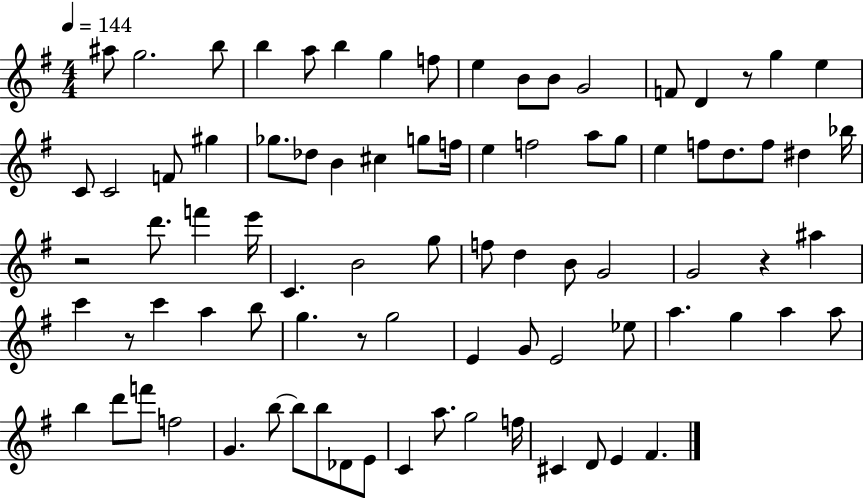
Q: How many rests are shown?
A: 5